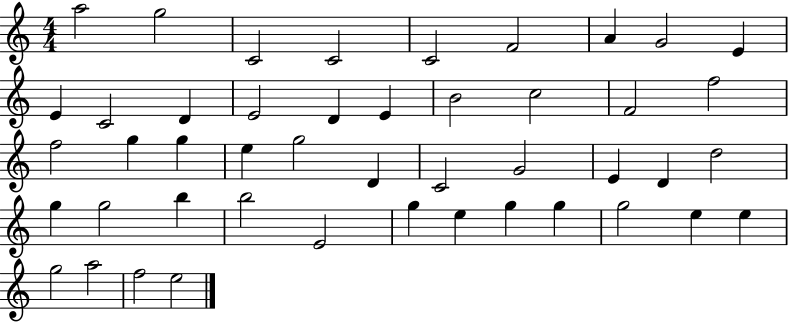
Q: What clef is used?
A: treble